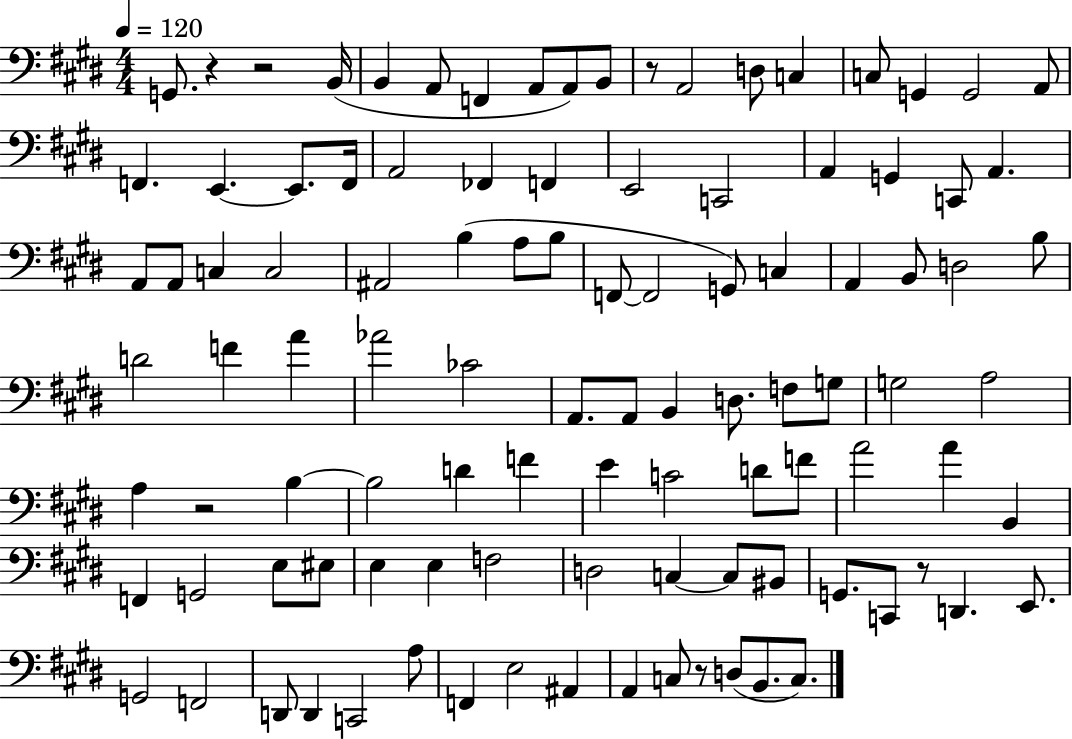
{
  \clef bass
  \numericTimeSignature
  \time 4/4
  \key e \major
  \tempo 4 = 120
  g,8. r4 r2 b,16( | b,4 a,8 f,4 a,8 a,8) b,8 | r8 a,2 d8 c4 | c8 g,4 g,2 a,8 | \break f,4. e,4.~ e,8. f,16 | a,2 fes,4 f,4 | e,2 c,2 | a,4 g,4 c,8 a,4. | \break a,8 a,8 c4 c2 | ais,2 b4( a8 b8 | f,8~ f,2 g,8) c4 | a,4 b,8 d2 b8 | \break d'2 f'4 a'4 | aes'2 ces'2 | a,8. a,8 b,4 d8. f8 g8 | g2 a2 | \break a4 r2 b4~ | b2 d'4 f'4 | e'4 c'2 d'8 f'8 | a'2 a'4 b,4 | \break f,4 g,2 e8 eis8 | e4 e4 f2 | d2 c4~ c8 bis,8 | g,8. c,8 r8 d,4. e,8. | \break g,2 f,2 | d,8 d,4 c,2 a8 | f,4 e2 ais,4 | a,4 c8 r8 d8( b,8. c8.) | \break \bar "|."
}